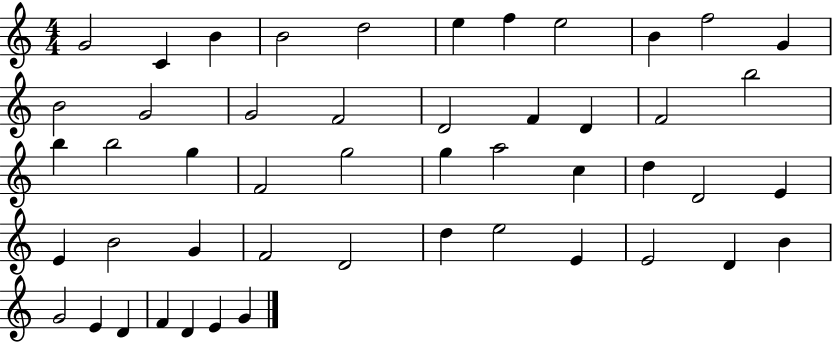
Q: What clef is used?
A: treble